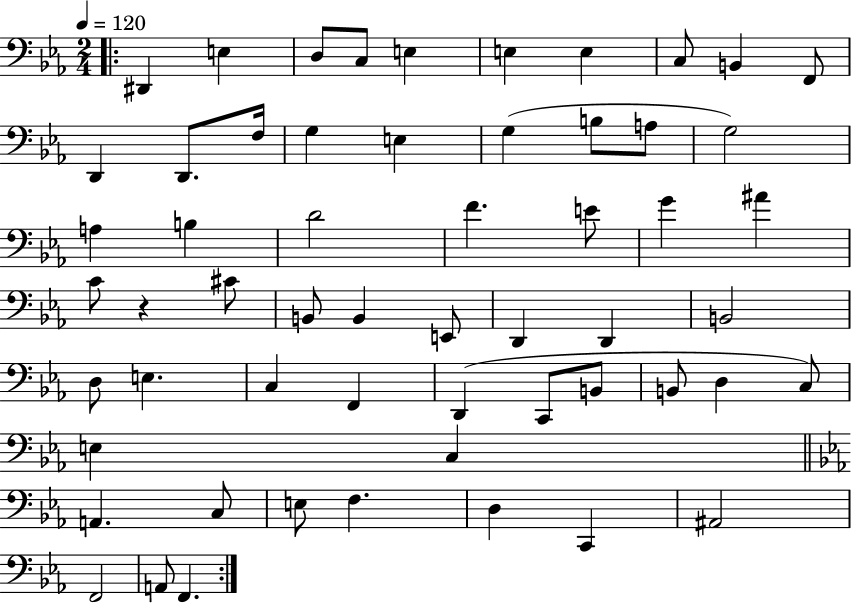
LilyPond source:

{
  \clef bass
  \numericTimeSignature
  \time 2/4
  \key ees \major
  \tempo 4 = 120
  \repeat volta 2 { \bar ".|:" dis,4 e4 | d8 c8 e4 | e4 e4 | c8 b,4 f,8 | \break d,4 d,8. f16 | g4 e4 | g4( b8 a8 | g2) | \break a4 b4 | d'2 | f'4. e'8 | g'4 ais'4 | \break c'8 r4 cis'8 | b,8 b,4 e,8 | d,4 d,4 | b,2 | \break d8 e4. | c4 f,4 | d,4( c,8 b,8 | b,8 d4 c8) | \break e4 c4 | \bar "||" \break \key ees \major a,4. c8 | e8 f4. | d4 c,4 | ais,2 | \break f,2 | a,8 f,4. | }
}